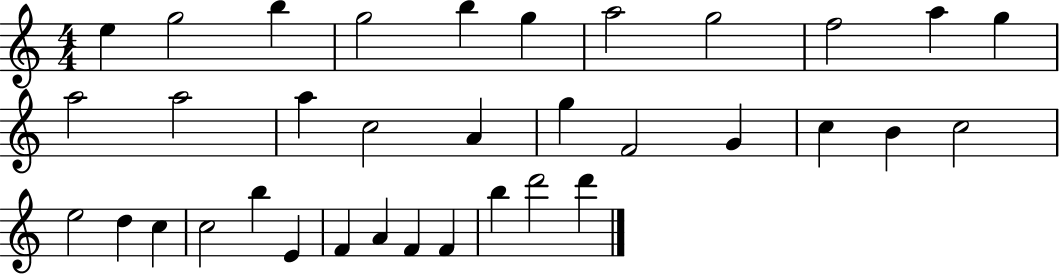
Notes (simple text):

E5/q G5/h B5/q G5/h B5/q G5/q A5/h G5/h F5/h A5/q G5/q A5/h A5/h A5/q C5/h A4/q G5/q F4/h G4/q C5/q B4/q C5/h E5/h D5/q C5/q C5/h B5/q E4/q F4/q A4/q F4/q F4/q B5/q D6/h D6/q